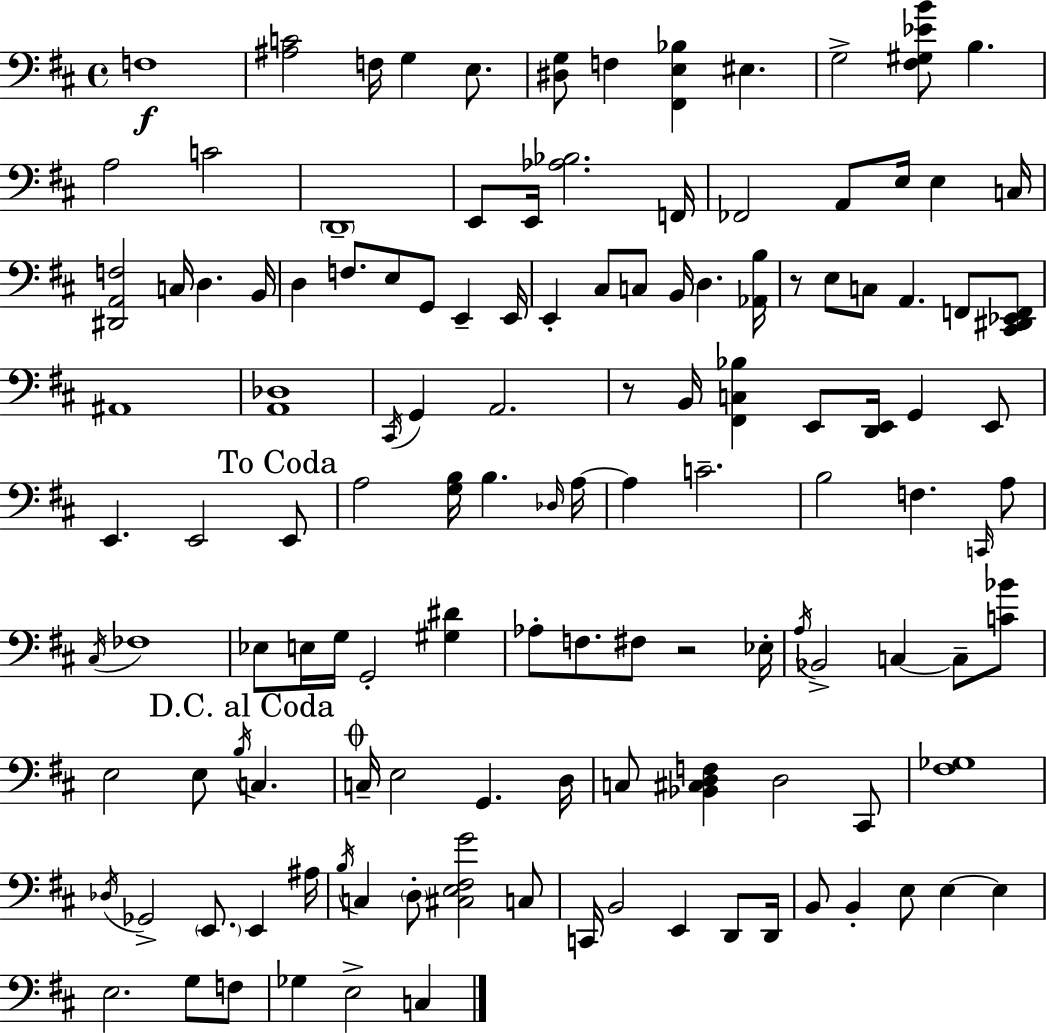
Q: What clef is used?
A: bass